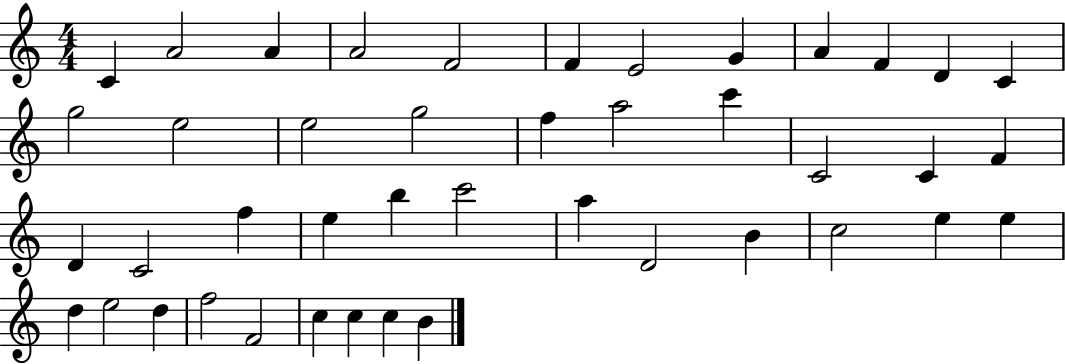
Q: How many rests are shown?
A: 0